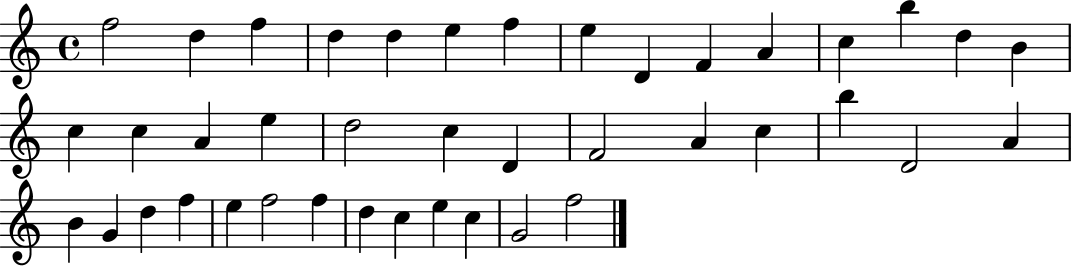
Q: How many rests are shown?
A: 0